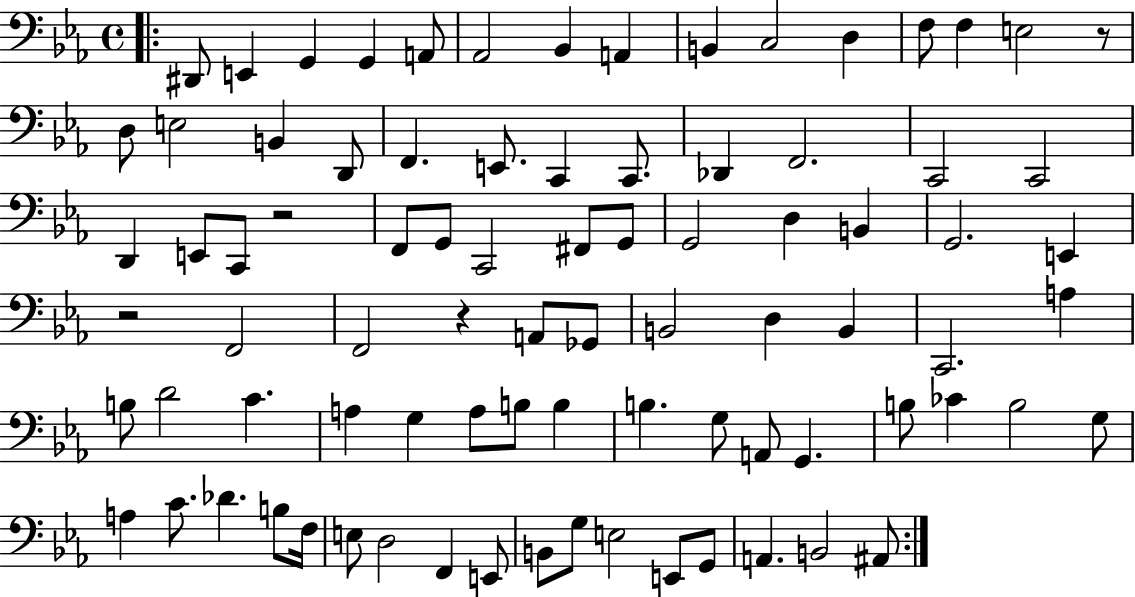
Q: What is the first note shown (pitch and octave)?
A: D#2